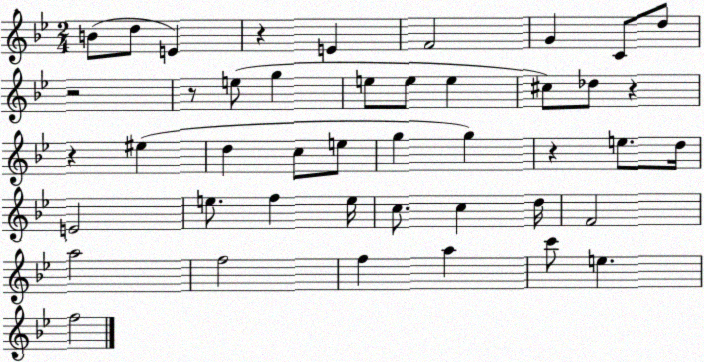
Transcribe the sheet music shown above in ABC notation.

X:1
T:
M:2/4
L:1/8
K:Bb
(=B d =E2) | z2 =E2 | F4 | G2 C d |
z4 | z (=e g2 | =e =e =e2 | ^c) _d z2 |
z2 (^e2 | d2 c =e | g2 g2) | z2 =e3/2 d/2 |
=E4 | =e3/2 f2 =e/2 | c3/2 c2 d/2 | F4 |
a4 | f4 | f2 a2 | c' =e3 |
f4 |]